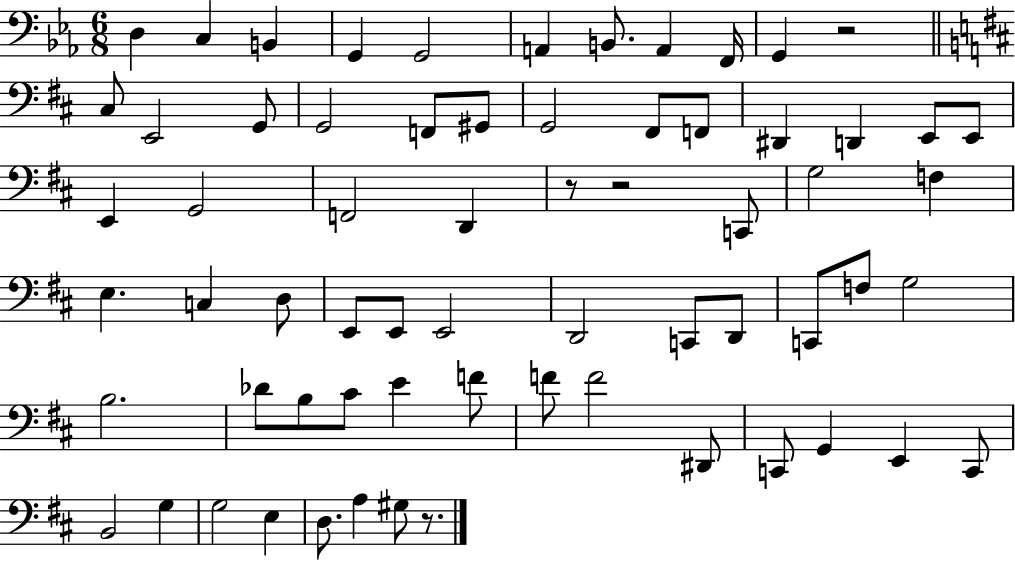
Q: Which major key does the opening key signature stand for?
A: Eb major